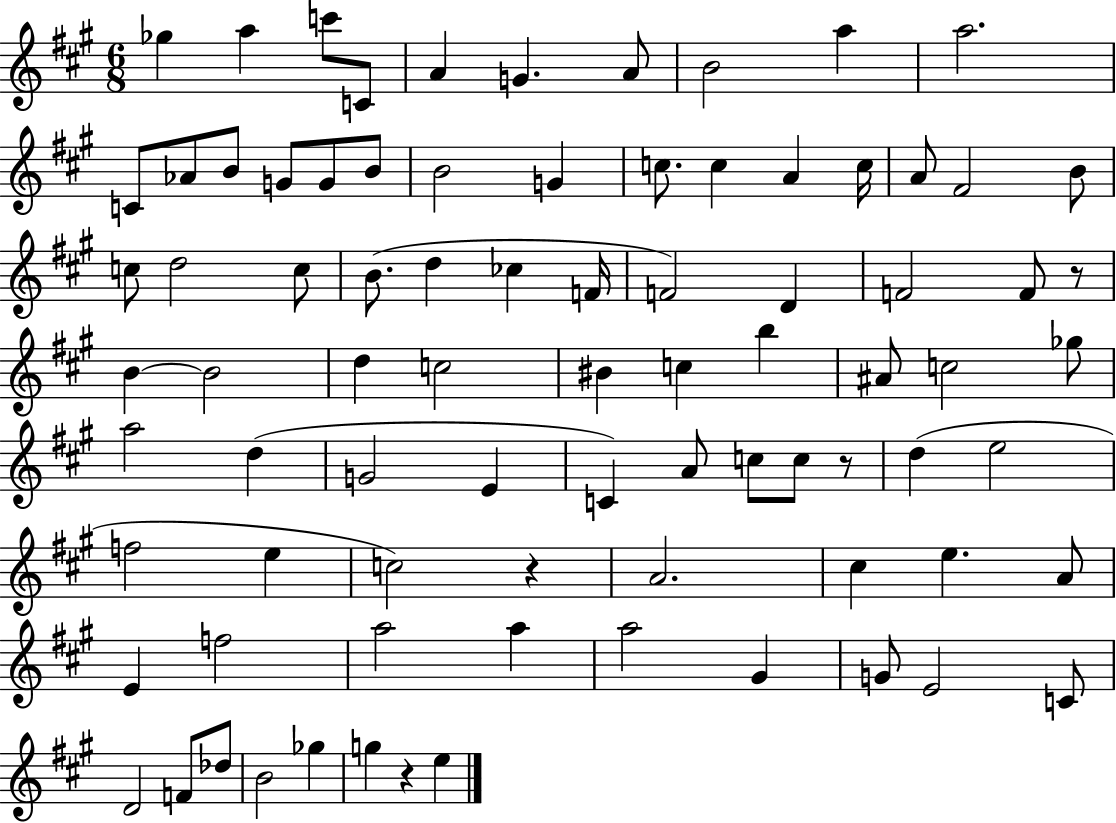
{
  \clef treble
  \numericTimeSignature
  \time 6/8
  \key a \major
  ges''4 a''4 c'''8 c'8 | a'4 g'4. a'8 | b'2 a''4 | a''2. | \break c'8 aes'8 b'8 g'8 g'8 b'8 | b'2 g'4 | c''8. c''4 a'4 c''16 | a'8 fis'2 b'8 | \break c''8 d''2 c''8 | b'8.( d''4 ces''4 f'16 | f'2) d'4 | f'2 f'8 r8 | \break b'4~ b'2 | d''4 c''2 | bis'4 c''4 b''4 | ais'8 c''2 ges''8 | \break a''2 d''4( | g'2 e'4 | c'4) a'8 c''8 c''8 r8 | d''4( e''2 | \break f''2 e''4 | c''2) r4 | a'2. | cis''4 e''4. a'8 | \break e'4 f''2 | a''2 a''4 | a''2 gis'4 | g'8 e'2 c'8 | \break d'2 f'8 des''8 | b'2 ges''4 | g''4 r4 e''4 | \bar "|."
}